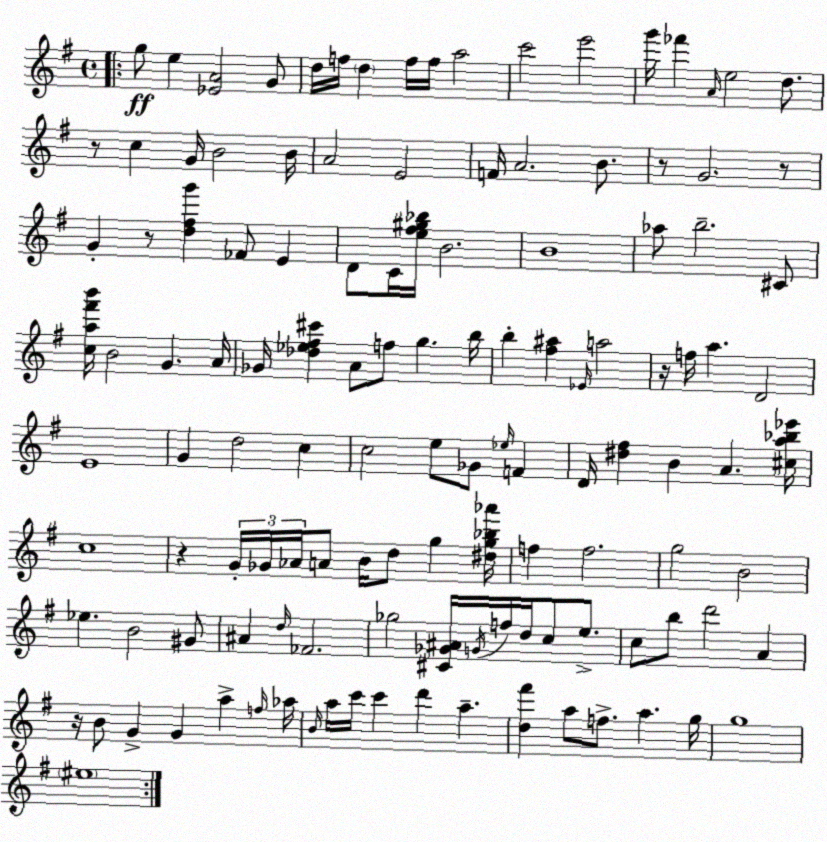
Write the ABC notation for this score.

X:1
T:
M:C
L:1/8
K:Em
|: !ff!g e2 [_EA]4 G | d/2 =f/2 d2 =f/2 =f/2 a4 | c'4 e'4 | g'/2 _f'2 {A/2} e4 d3/2 |
z c2 G/2 B4 B/2 | A4 E4 | =F/2 A6 B3/2 | z G6 z |
.G2 z [dfg']2 _F E2 | D C/2 [ef^g_b]/2 =B6 | B8 | _a !tenuto!b6 ^C |
[caf'b']/2 B4 G3 A/2 | _G/2 [_d_ef^c']2 A =f =g3 b/2 | .b2 [f^a]2 {_E/2} =a4 | z/2 =f/2 a3 D4 |
E8 | G2 d4 c2 | c4 e _G {_e/2} =F2 | D/2 [^df]2 B2 A3 [^ca_b_e']/2 |
c8 | z2 (3.G/2 _G/2 _A/2 =A B/2 d =g2 [^d=g_b_a']/2 | =f2 =f6 | g4 B4 |
_e3 B4 ^G | ^A2 {d/2} _F6 | _g4 [^C_G^A]/2 {/=G/2} =f/2 d/2 =c !accent!e3/2 | c b d'4 A2 |
z/2 B !accent!G2 G2 !accent!a2 {=f/2} _a/2 | {B/2} a/2 c'/2 c'2 d'2 !tenuto!a3 | [df']2 a !accent!=f3/2 a3 g/2 | g8 |
^e8 :|